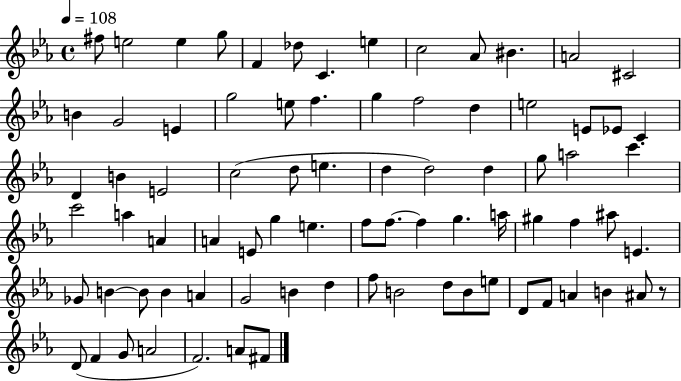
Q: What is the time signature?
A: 4/4